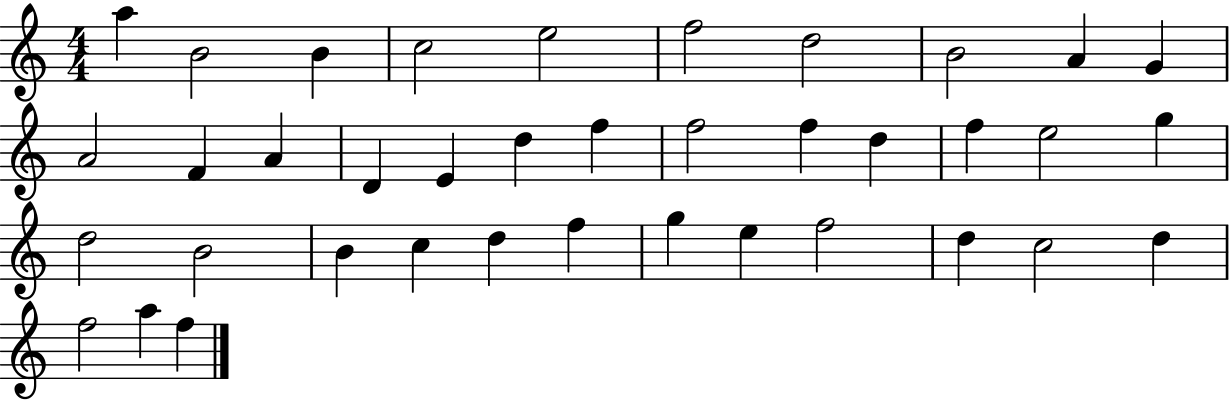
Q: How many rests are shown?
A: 0